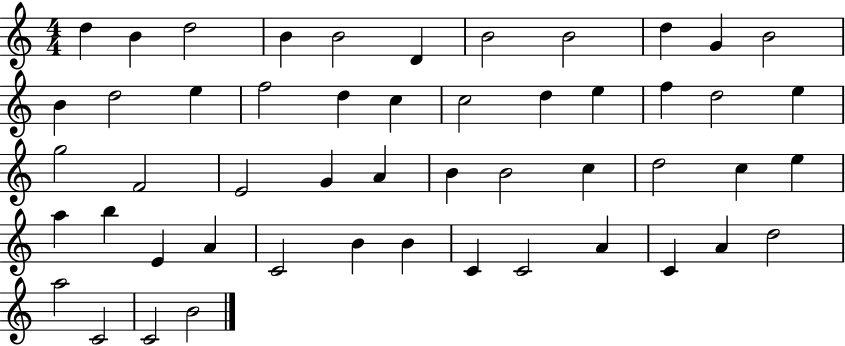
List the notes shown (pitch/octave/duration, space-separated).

D5/q B4/q D5/h B4/q B4/h D4/q B4/h B4/h D5/q G4/q B4/h B4/q D5/h E5/q F5/h D5/q C5/q C5/h D5/q E5/q F5/q D5/h E5/q G5/h F4/h E4/h G4/q A4/q B4/q B4/h C5/q D5/h C5/q E5/q A5/q B5/q E4/q A4/q C4/h B4/q B4/q C4/q C4/h A4/q C4/q A4/q D5/h A5/h C4/h C4/h B4/h